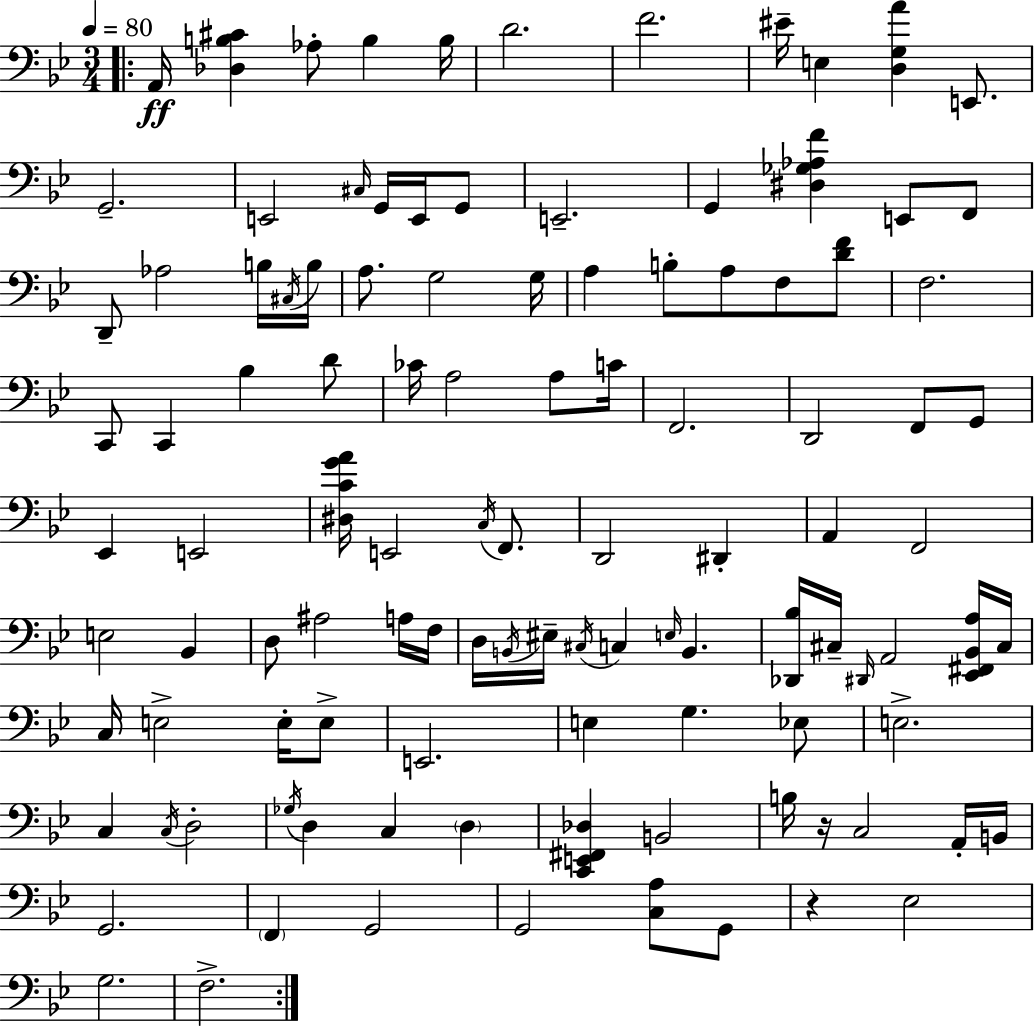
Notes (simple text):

A2/s [Db3,B3,C#4]/q Ab3/e B3/q B3/s D4/h. F4/h. E#4/s E3/q [D3,G3,A4]/q E2/e. G2/h. E2/h {C#3/s} G2/s E2/s G2/e E2/h. G2/q [D#3,Gb3,Ab3,F4]/q E2/e F2/e D2/e Ab3/h B3/s {C#3/s} B3/s A3/e. G3/h G3/s A3/q B3/e A3/e F3/e [D4,F4]/e F3/h. C2/e C2/q Bb3/q D4/e Cb4/s A3/h A3/e C4/s F2/h. D2/h F2/e G2/e Eb2/q E2/h [D#3,C4,G4,A4]/s E2/h {C3/s} F2/e. D2/h D#2/q A2/q F2/h E3/h Bb2/q D3/e A#3/h A3/s F3/s D3/s {B2/s} E#3/s {C#3/s} C3/q {E3/s} B2/q. [Db2,Bb3]/s C#3/s {D#2/s} A2/h [Eb2,F#2,Bb2,A3]/s C#3/s C3/s E3/h E3/s E3/e E2/h. E3/q G3/q. Eb3/e E3/h. C3/q {C3/s} D3/h {Gb3/s} D3/q C3/q D3/q [C2,E2,F#2,Db3]/q B2/h B3/s R/s C3/h A2/s B2/s G2/h. F2/q G2/h G2/h [C3,A3]/e G2/e R/q Eb3/h G3/h. F3/h.